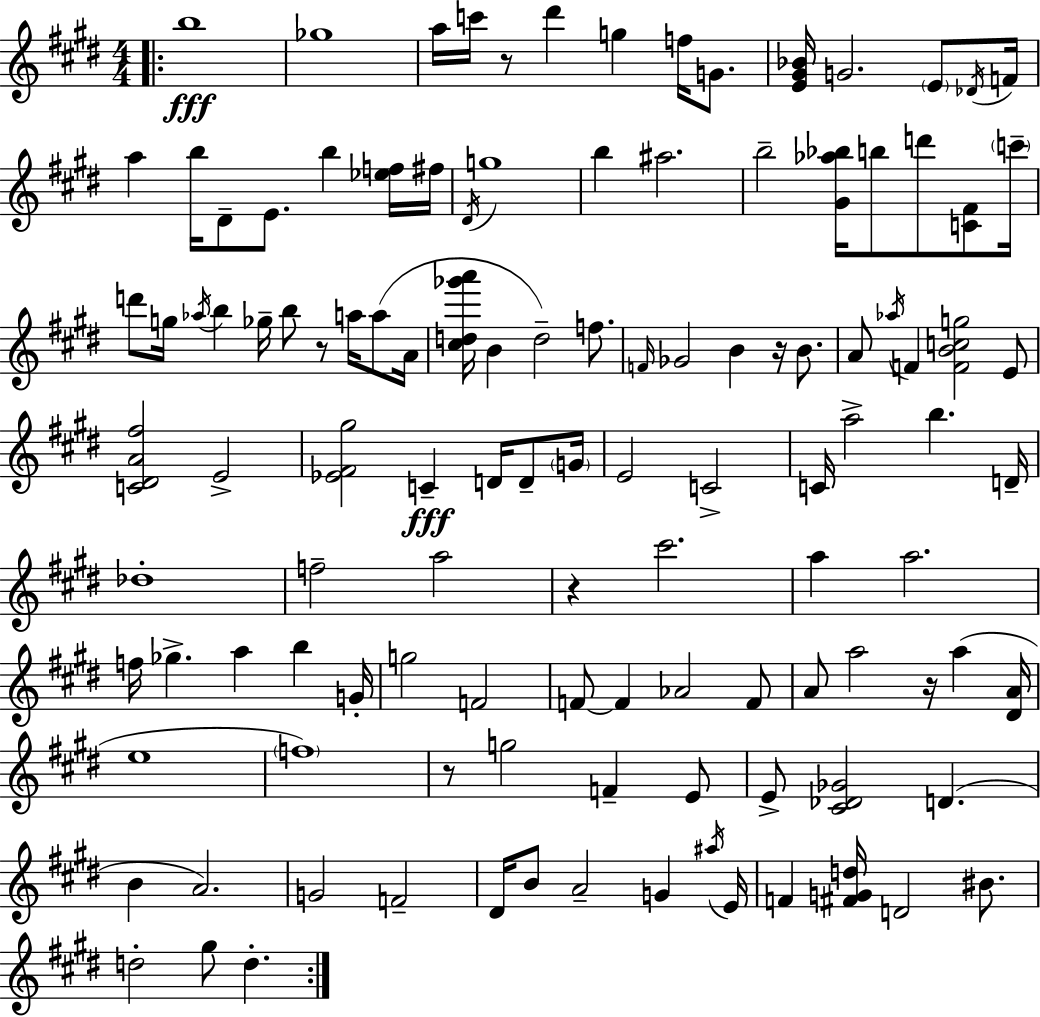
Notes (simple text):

B5/w Gb5/w A5/s C6/s R/e D#6/q G5/q F5/s G4/e. [E4,G#4,Bb4]/s G4/h. E4/e {Db4/s} F4/s A5/q B5/s D#4/e E4/e. B5/q [Eb5,F5]/s F#5/s {D#4/s} G5/w B5/q A#5/h. B5/h [G#4,Ab5,Bb5]/s B5/e D6/e [C4,F#4]/e C6/s D6/e G5/s {Ab5/s} B5/q Gb5/s B5/e R/e A5/s A5/e A4/s [C#5,D5,Gb6,A6]/s B4/q D5/h F5/e. {F4/s} Gb4/h B4/q R/s B4/e. A4/e {Ab5/s} F4/q [F4,B4,C5,G5]/h E4/e [C4,D#4,A4,F#5]/h E4/h [Eb4,F#4,G#5]/h C4/q D4/s D4/e G4/s E4/h C4/h C4/s A5/h B5/q. D4/s Db5/w F5/h A5/h R/q C#6/h. A5/q A5/h. F5/s Gb5/q. A5/q B5/q G4/s G5/h F4/h F4/e F4/q Ab4/h F4/e A4/e A5/h R/s A5/q [D#4,A4]/s E5/w F5/w R/e G5/h F4/q E4/e E4/e [C#4,Db4,Gb4]/h D4/q. B4/q A4/h. G4/h F4/h D#4/s B4/e A4/h G4/q {A#5/s} E4/s F4/q [F#4,G4,D5]/s D4/h B#4/e. D5/h G#5/e D5/q.